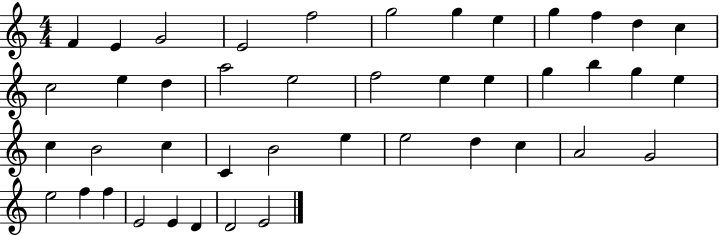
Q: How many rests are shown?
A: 0